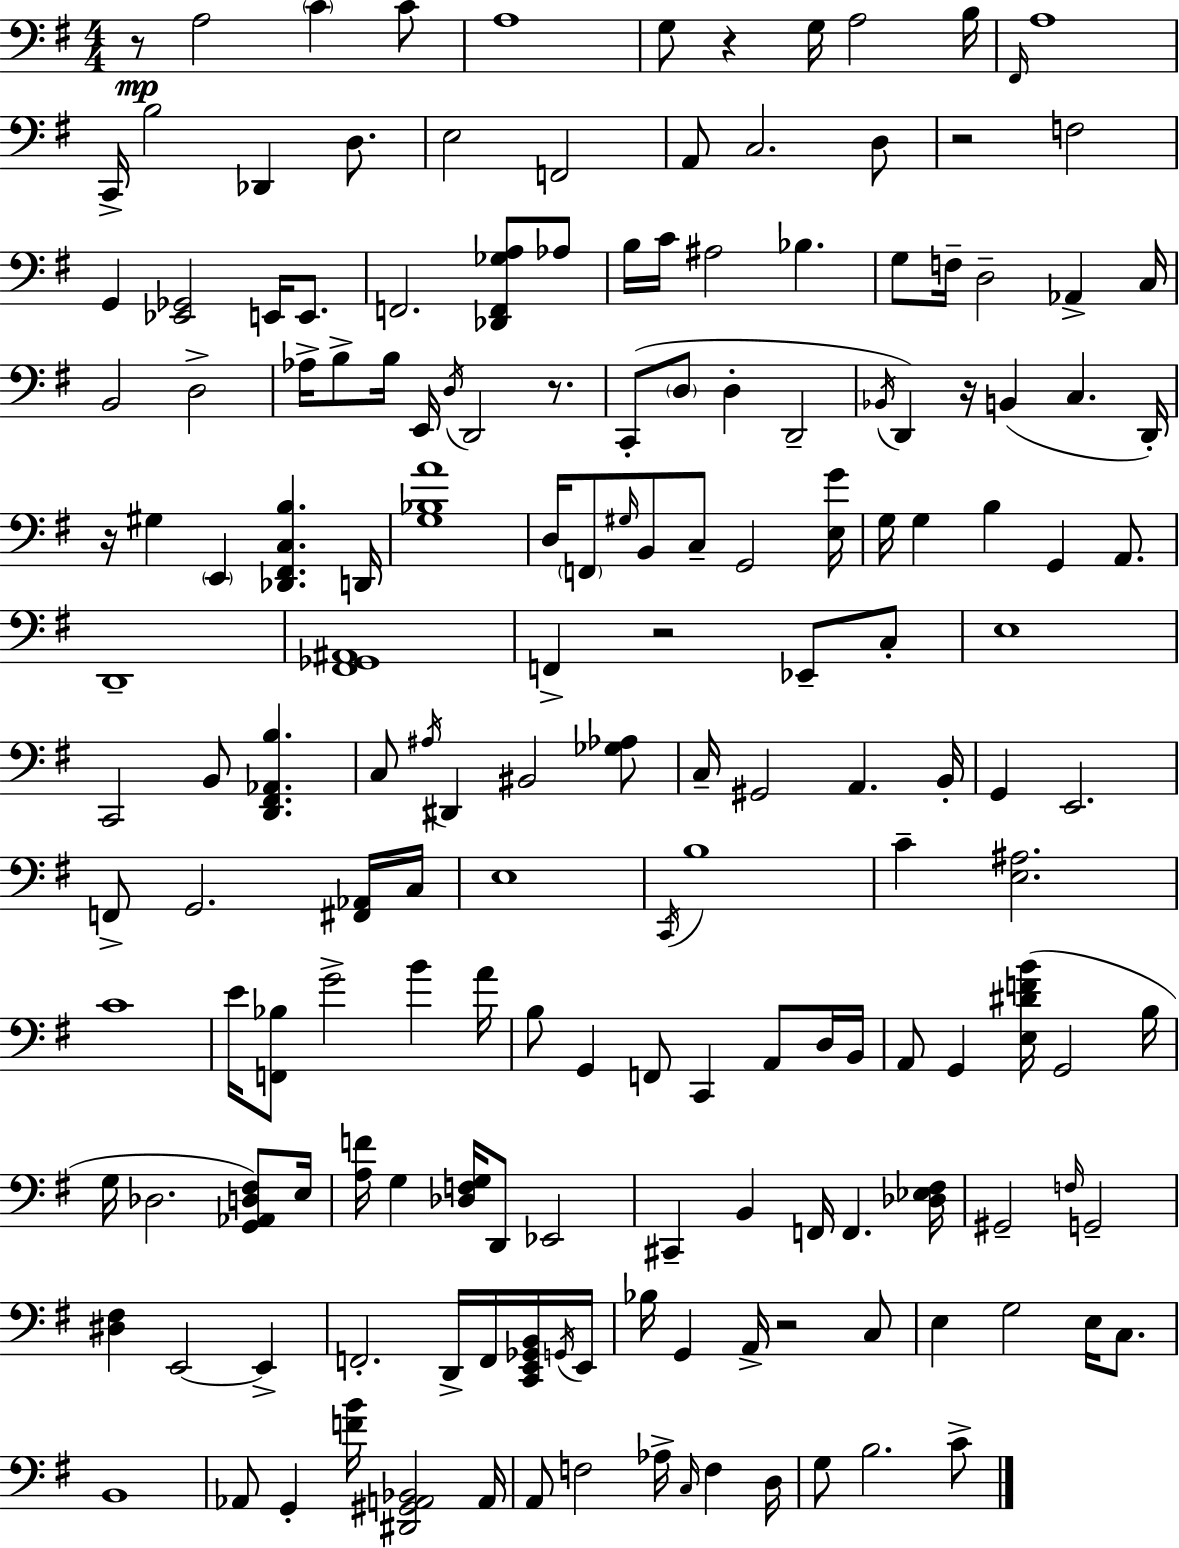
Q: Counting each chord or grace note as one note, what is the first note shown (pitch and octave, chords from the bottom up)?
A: A3